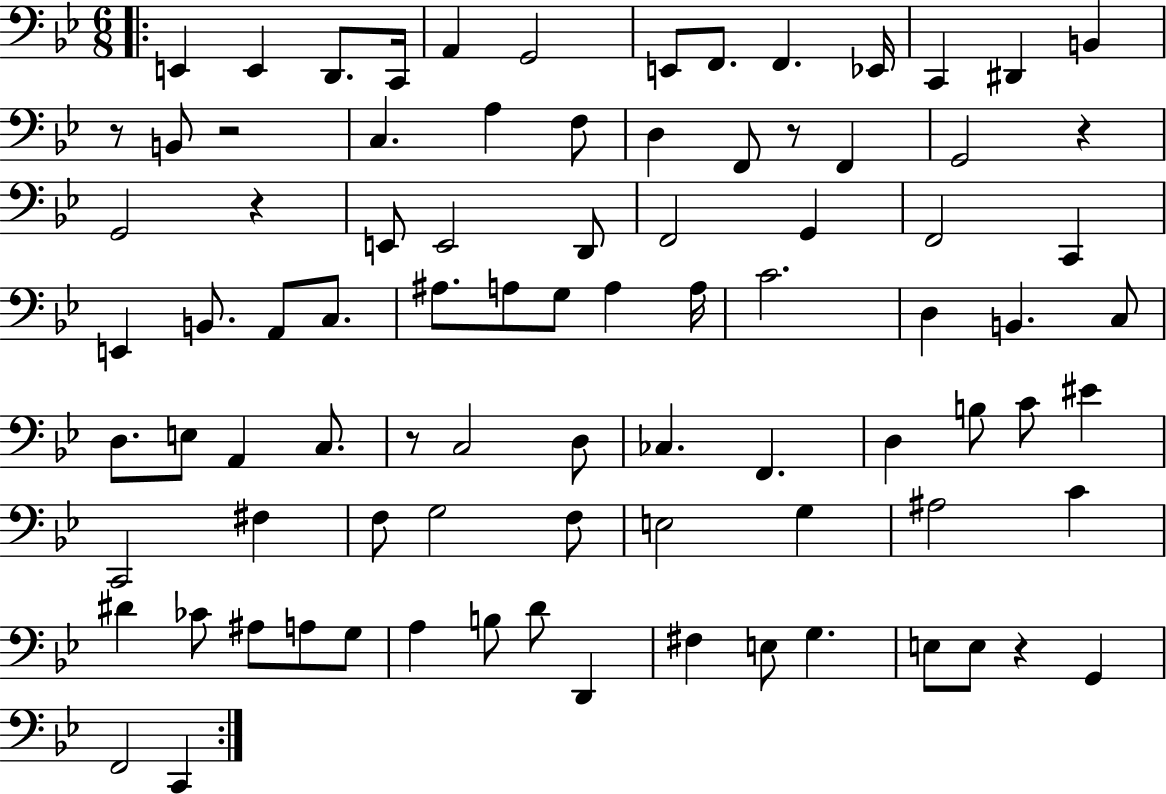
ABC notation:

X:1
T:
M:6/8
L:1/8
K:Bb clef=bass
|: =E,,2 =E,,2 D,,3/2 C,,/2 | A,,2 G,,4 | =E,, F,,3/2 F,,3 _E,,/2 | C,,2 ^D,,2 =B,,2 |
z =B,, z4 | C,3 A,2 F, | D,2 F,, z F,,2 | G,,4 z2 |
G,,4 z2 | =E,, =E,,4 D,, | F,,4 G,,2 | F,,4 C,,2 |
=E,,2 =B,,3/2 A,, C,3/2 | ^A,3/2 =A, G, =A,2 =A,/2 | C6 | D,2 =B,,3 C, |
D,3/2 =E, A,,2 C,3/2 | z C,4 D, | _C,3 F,,3 | D,2 =B, C ^E2 |
C,,4 ^F,2 | F, G,4 F, | =E,4 G,2 | ^A,4 C2 |
^D2 _C ^A, =A, G, | A,2 =B, D D,,2 | ^F,2 =E, G,3 | =E, =E, z2 G,,2 |
F,,4 C,,2 :|